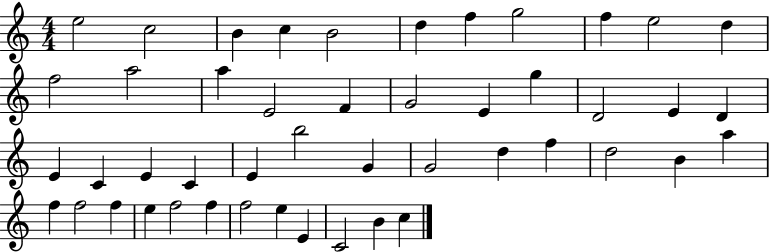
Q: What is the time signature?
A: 4/4